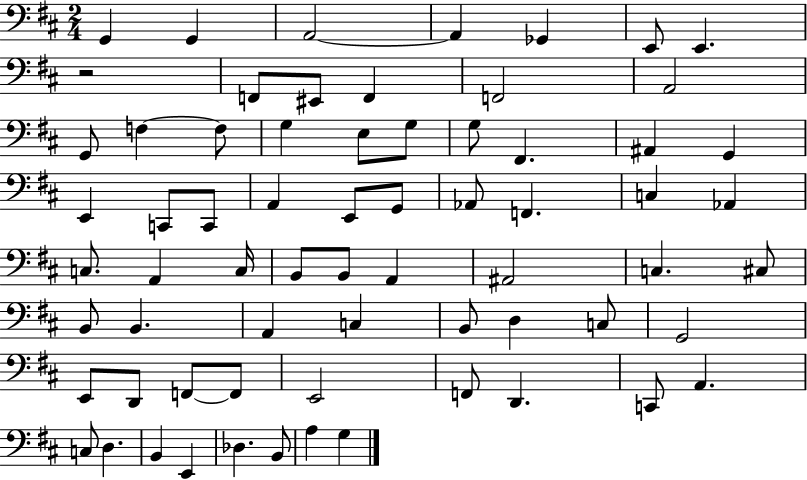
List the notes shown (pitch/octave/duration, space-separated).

G2/q G2/q A2/h A2/q Gb2/q E2/e E2/q. R/h F2/e E#2/e F2/q F2/h A2/h G2/e F3/q F3/e G3/q E3/e G3/e G3/e F#2/q. A#2/q G2/q E2/q C2/e C2/e A2/q E2/e G2/e Ab2/e F2/q. C3/q Ab2/q C3/e. A2/q C3/s B2/e B2/e A2/q A#2/h C3/q. C#3/e B2/e B2/q. A2/q C3/q B2/e D3/q C3/e G2/h E2/e D2/e F2/e F2/e E2/h F2/e D2/q. C2/e A2/q. C3/e D3/q. B2/q E2/q Db3/q. B2/e A3/q G3/q